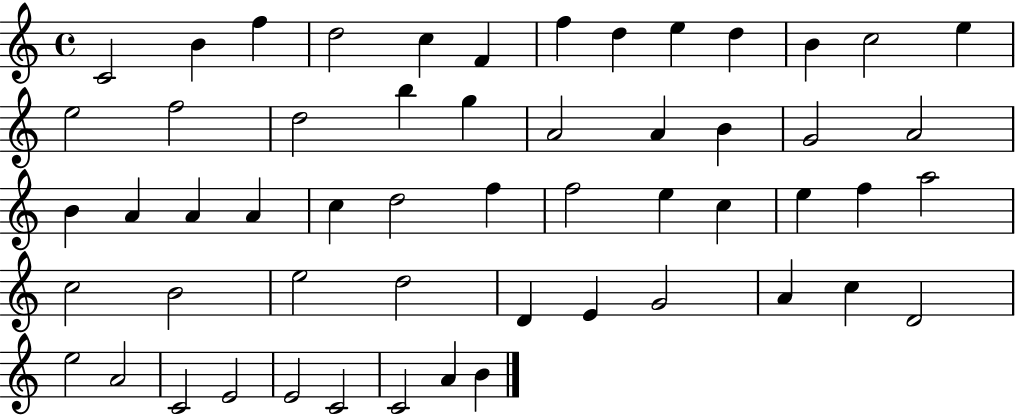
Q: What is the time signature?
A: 4/4